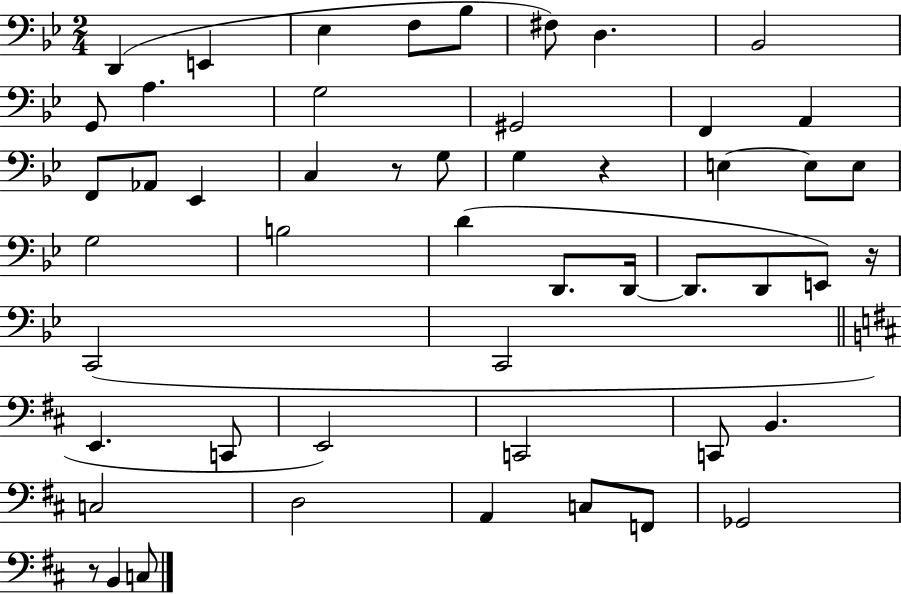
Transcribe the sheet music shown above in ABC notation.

X:1
T:
M:2/4
L:1/8
K:Bb clef=bass
(D,,2 =E,,2 | E,2 F, B, | ^F,) D,3 | B,,4 |
G,, A,3 | G,4 | ^G,,4 | F,,2 A,,2 |
F,, _A,, E,,2 | C,2 z G, | G,2 z2 | =E,2- =E, =E, |
G,4 | =B,4 | (D2 D,,3/2 D,,/2- | D,,3/2 D,, =E,,) z/2 |
(C,,4 | C,,4 ||
K:Bm clef=bass
E,,3 =C,, | E,,4) | =C,,4 | =C,, B,,3 |
=C,4 | D,4 | A,,2 =C, =F,, | _G,,4 |
z B,,2 =C, |]